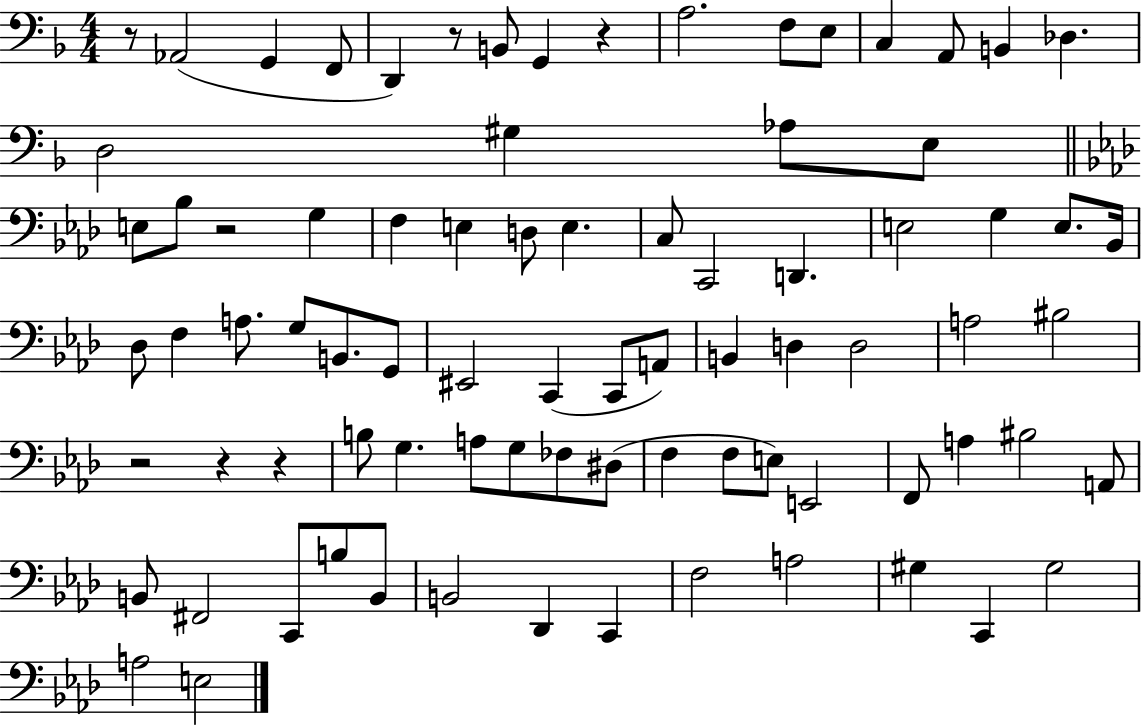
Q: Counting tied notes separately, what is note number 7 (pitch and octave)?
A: A3